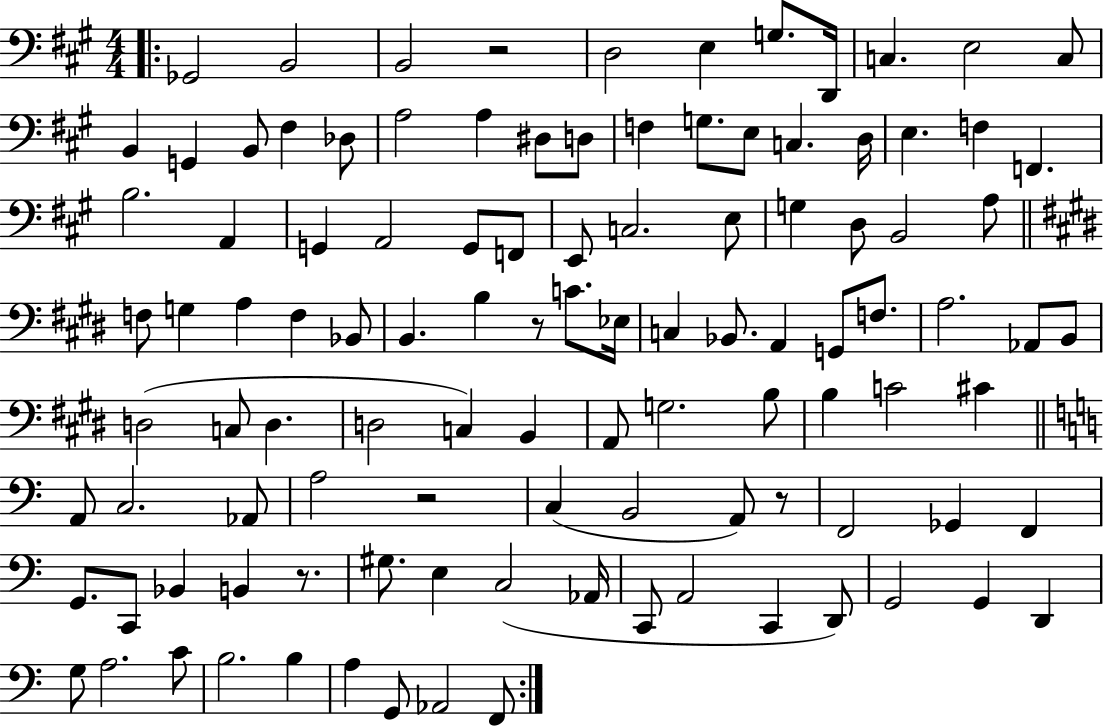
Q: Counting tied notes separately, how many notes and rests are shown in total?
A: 108